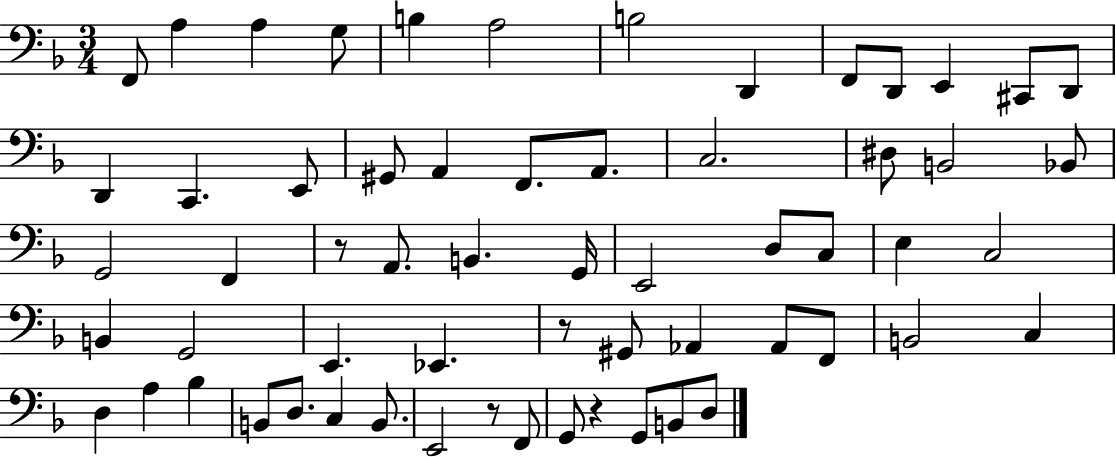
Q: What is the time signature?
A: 3/4